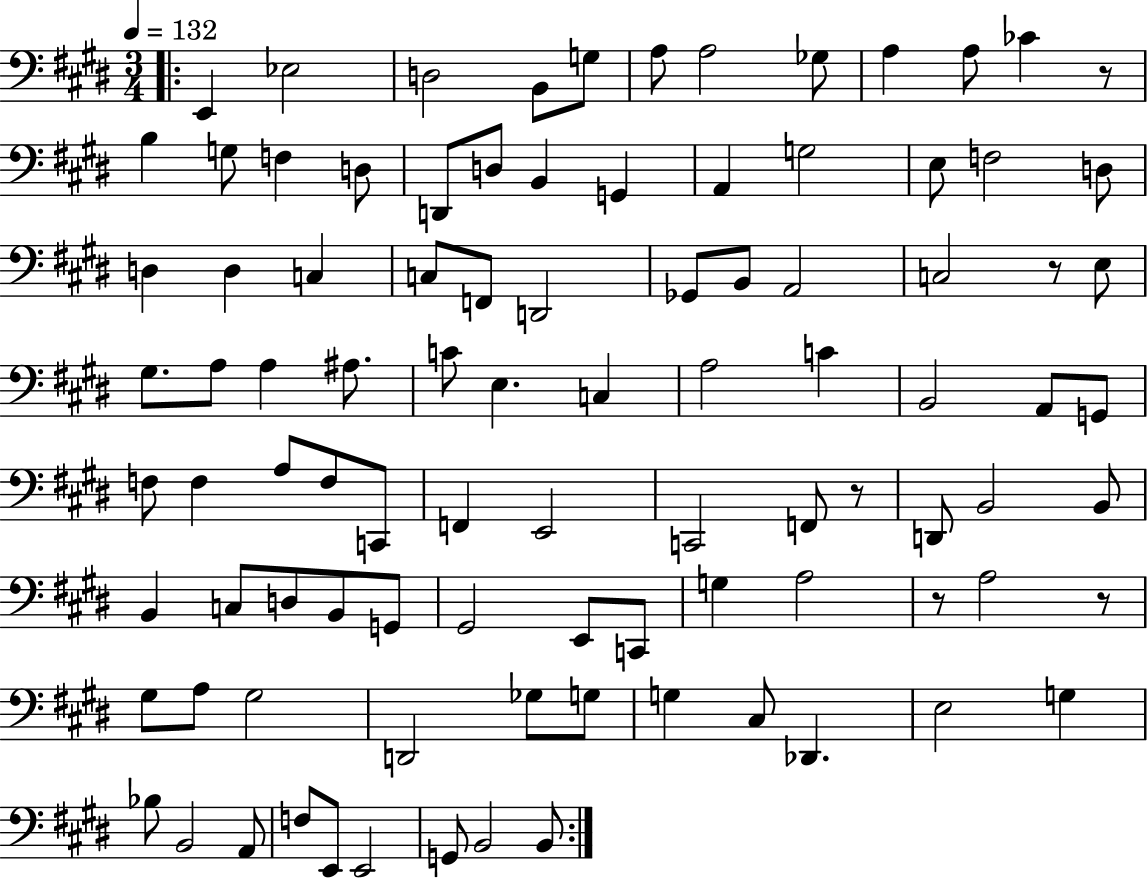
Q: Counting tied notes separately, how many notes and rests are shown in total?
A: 95